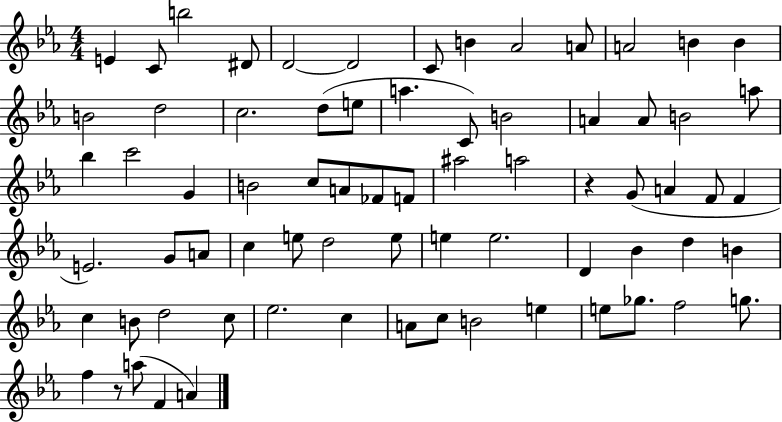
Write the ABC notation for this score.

X:1
T:
M:4/4
L:1/8
K:Eb
=E2 C =b4 ^D | D4- D4 | C =B2 A4 =A | =A4 =B2 =B2 |
=B4 d4 | c6 (d =e | =a3 C) =B4 | =A2 =A =B4 =a |
b2 c'4 G2 | =B4 c =A _F =F | ^a4 =a4 | z2 (G =A2 F F2 |
=E6) G =A | c2 =e d4 =e | =e2 =e6 | D2 B2 d2 =B2 |
c2 =B d4 c | e6 c2 | =A c =B4 =e2 | =e _g3/2 f4 =g3/2 |
f2 z (=a F2 =A2) |]